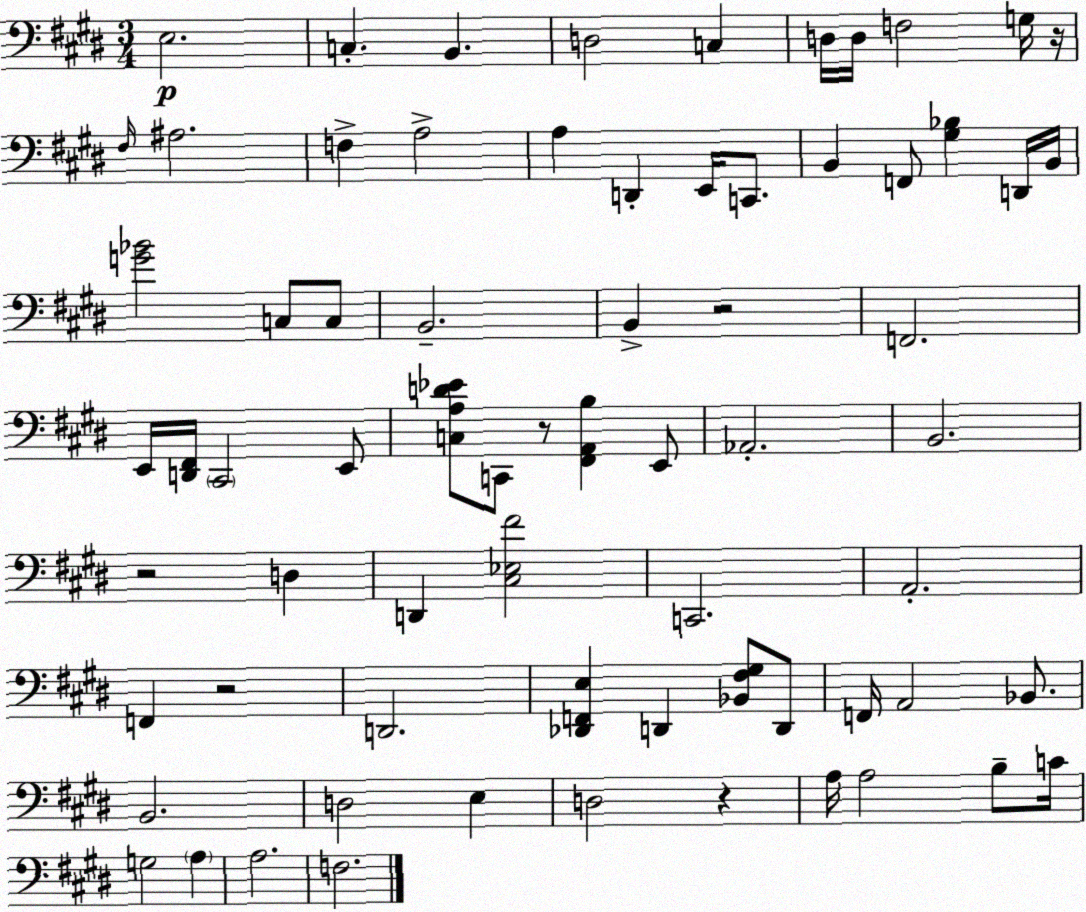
X:1
T:
M:3/4
L:1/8
K:E clef=bass
!p!E,6 | .=C,3 B,,3 | =D,4 =C,2 | =D,/2 =D,/2 =F,4 =G,/2 z/2 |
{F,/2} ^A,6 | !accent!=F,2 !accent!A,4 | A,2 .=D,,2 E,,/2 =C,,3/2 | B,,2 =F,, [G,_B,]2 =D,,/2 =B,,/2 |
[=G_B]4 =C, =C, | !tenuto!B,,6 | !accent!B,,2 z4 | =F,,6 |
E,,/2 [=D,,F,,]/2 C,,4 E,, | [=C,A,=D_E] =C,, z [F,,A,,B,]2 =E,, | ._A,,6 | B,,6 |
z4 =D,2 | =D,,2 [C,_E,F]4 | =C,,6 | .A,,6 |
=F,,2 z4 | =D,,6 | [_D,,=F,,E,]2 =D,,2 [_B,,^F,G,] =D,, | =F,,/2 A,,4 _B,,3/2 |
B,,6 | =D,4 E,2 | =D,4 z2 | A,/2 A,4 !tenuto!B, =C/2 |
=G,4 A,2 | A,6 | =F,6 |]